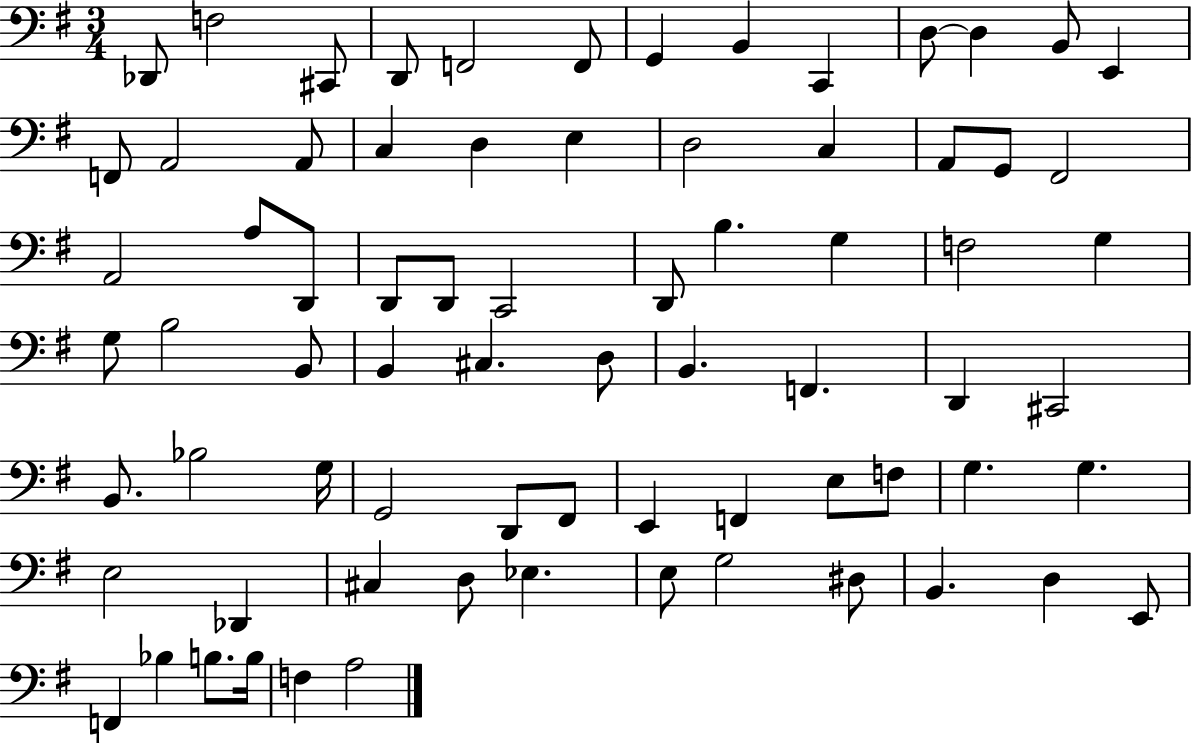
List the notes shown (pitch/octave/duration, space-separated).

Db2/e F3/h C#2/e D2/e F2/h F2/e G2/q B2/q C2/q D3/e D3/q B2/e E2/q F2/e A2/h A2/e C3/q D3/q E3/q D3/h C3/q A2/e G2/e F#2/h A2/h A3/e D2/e D2/e D2/e C2/h D2/e B3/q. G3/q F3/h G3/q G3/e B3/h B2/e B2/q C#3/q. D3/e B2/q. F2/q. D2/q C#2/h B2/e. Bb3/h G3/s G2/h D2/e F#2/e E2/q F2/q E3/e F3/e G3/q. G3/q. E3/h Db2/q C#3/q D3/e Eb3/q. E3/e G3/h D#3/e B2/q. D3/q E2/e F2/q Bb3/q B3/e. B3/s F3/q A3/h